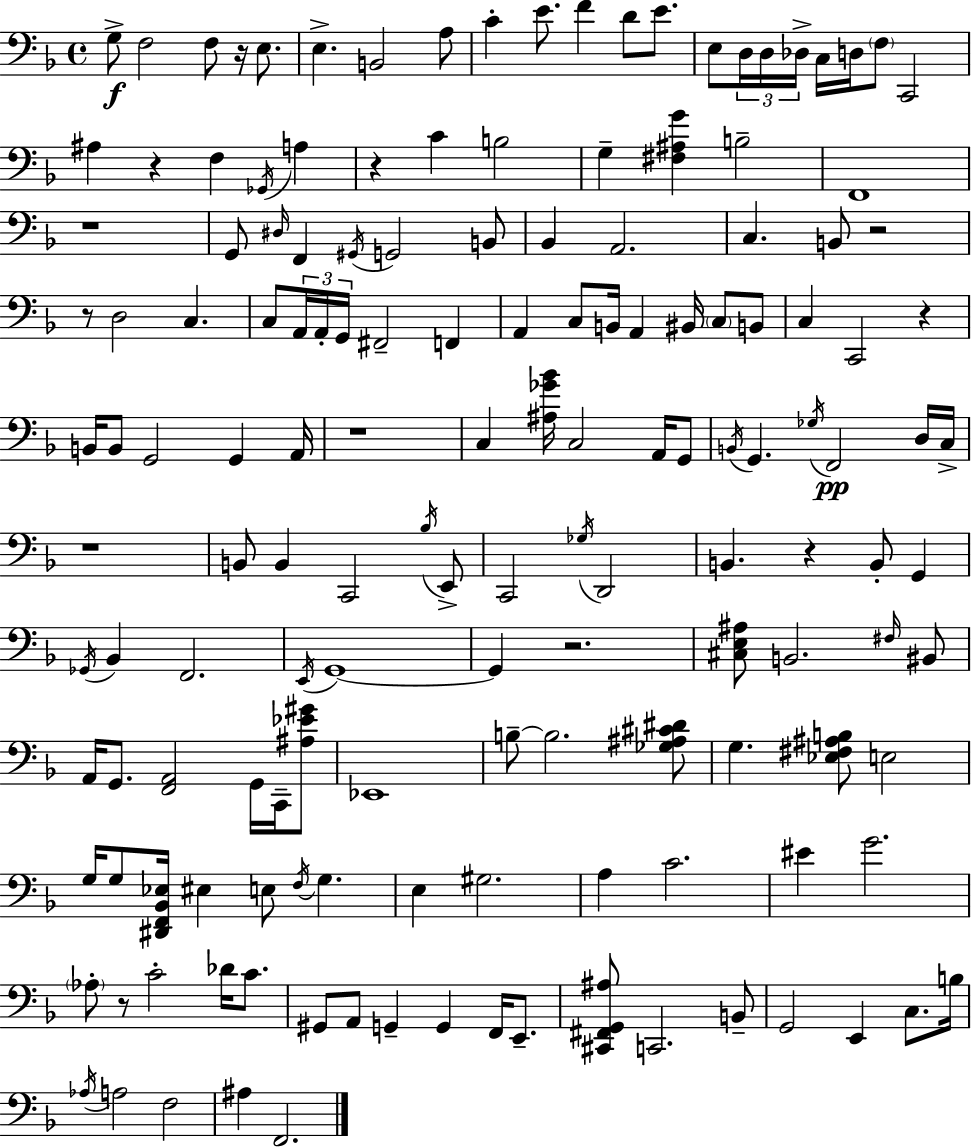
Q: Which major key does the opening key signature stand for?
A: F major